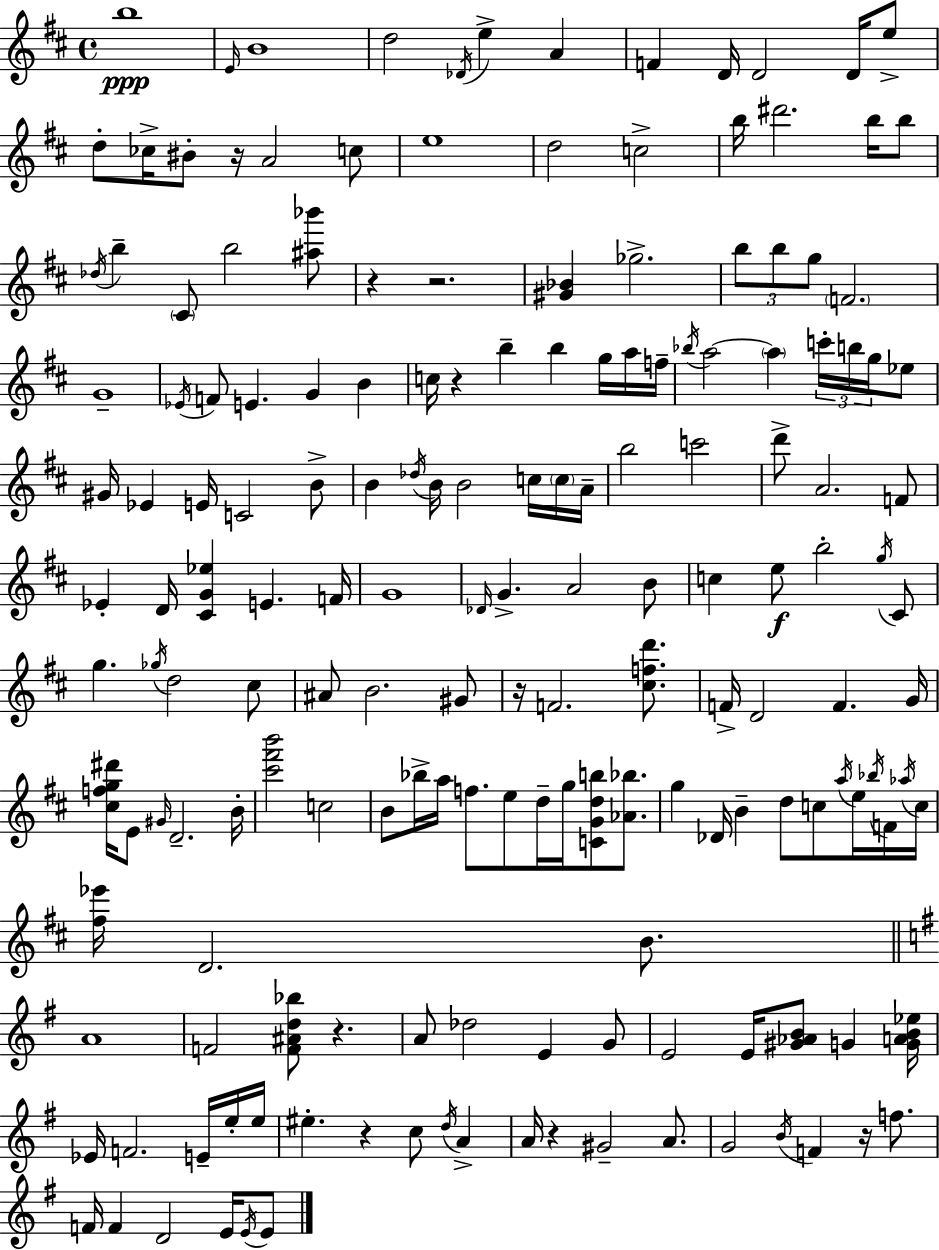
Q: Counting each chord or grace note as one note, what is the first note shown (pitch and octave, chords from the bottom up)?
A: B5